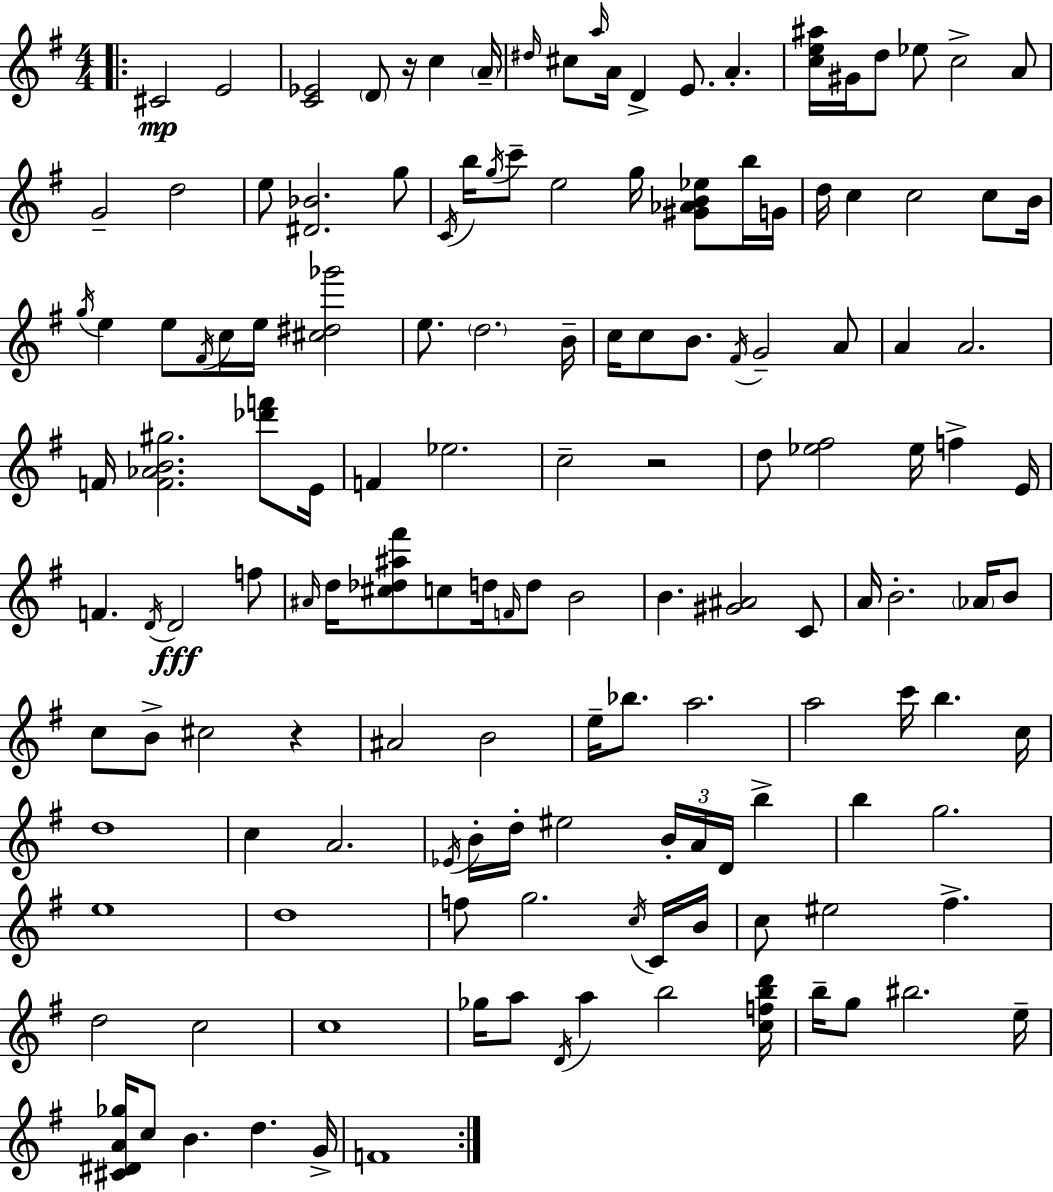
{
  \clef treble
  \numericTimeSignature
  \time 4/4
  \key e \minor
  \repeat volta 2 { \bar ".|:" cis'2\mp e'2 | <c' ees'>2 \parenthesize d'8 r16 c''4 \parenthesize a'16-- | \grace { dis''16 } cis''8 \grace { a''16 } a'16 d'4-> e'8. a'4.-. | <c'' e'' ais''>16 gis'16 d''8 ees''8 c''2-> a'8 | \break g'2-- d''2 | e''8 <dis' bes'>2. g''8 | \acciaccatura { c'16 } b''16 \acciaccatura { g''16 } c'''8-- e''2 g''16 <gis' aes' b' ees''>8 b''16 g'16 | d''16 c''4 c''2 c''8 b'16 | \break \acciaccatura { g''16 } e''4 e''8 \acciaccatura { fis'16 } c''16 e''16 <cis'' dis'' ges'''>2 | e''8. \parenthesize d''2. b'16-- | c''16 c''8 b'8. \acciaccatura { fis'16 } g'2-- a'8 | a'4 a'2. | \break f'16 <f' aes' b' gis''>2. <des''' f'''>8 e'16 | f'4 ees''2. | c''2-- r2 | d''8 <ees'' fis''>2 ees''16 f''4-> e'16 | \break f'4. \acciaccatura { d'16 } d'2\fff f''8 | \grace { ais'16 } d''16 <cis'' des'' ais'' fis'''>8 c''8 d''16 \grace { f'16 } d''8 b'2 | b'4. <gis' ais'>2 c'8 | a'16 b'2.-. \parenthesize aes'16 b'8 | \break c''8 b'8-> cis''2 r4 | ais'2 b'2 | e''16-- bes''8. a''2. | a''2 c'''16 b''4. c''16 | \break d''1 | c''4 a'2. | \acciaccatura { ees'16 } b'16-. d''16-. eis''2 \tuplet 3/2 { b'16-. a'16 d'16 } b''4-> | b''4 g''2. | \break e''1 | d''1 | f''8 g''2. \acciaccatura { c''16 } c'16 b'16 | c''8 eis''2 fis''4.-> | \break d''2 c''2 | c''1 | ges''16 a''8 \acciaccatura { d'16 } a''4 b''2 <c'' f'' b'' d'''>16 | b''16-- g''8 bis''2. e''16-- | \break <cis' dis' a' ges''>16 c''8 b'4. d''4. g'16-> | f'1 | }
}